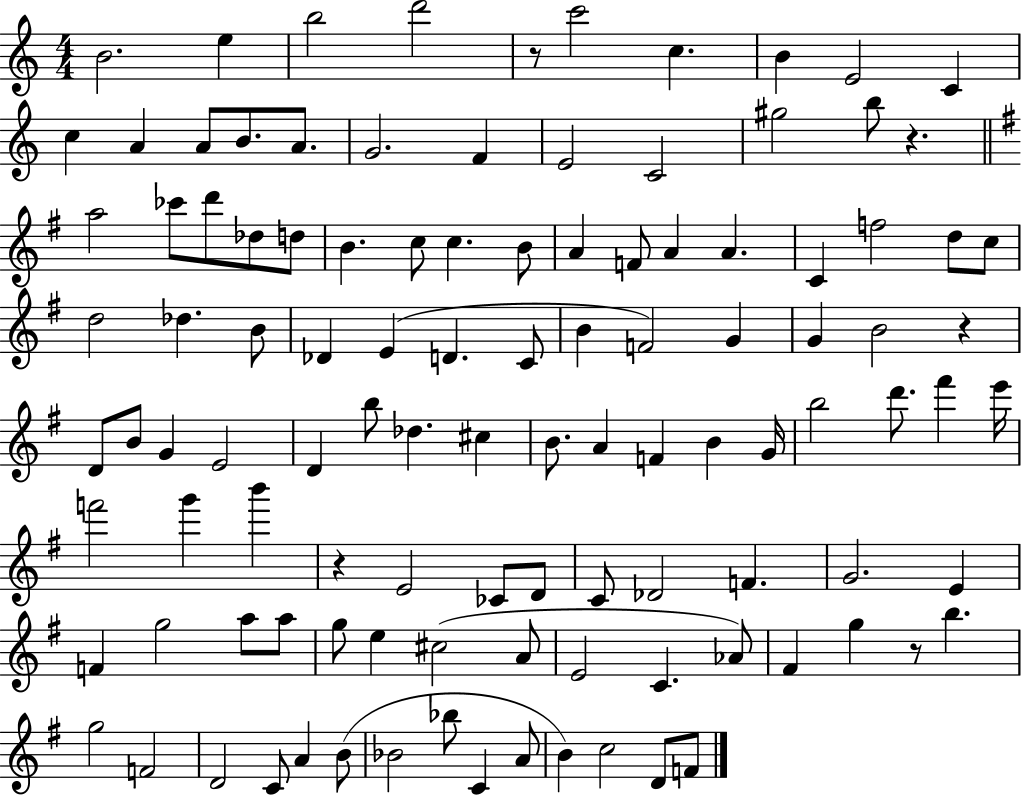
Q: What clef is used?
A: treble